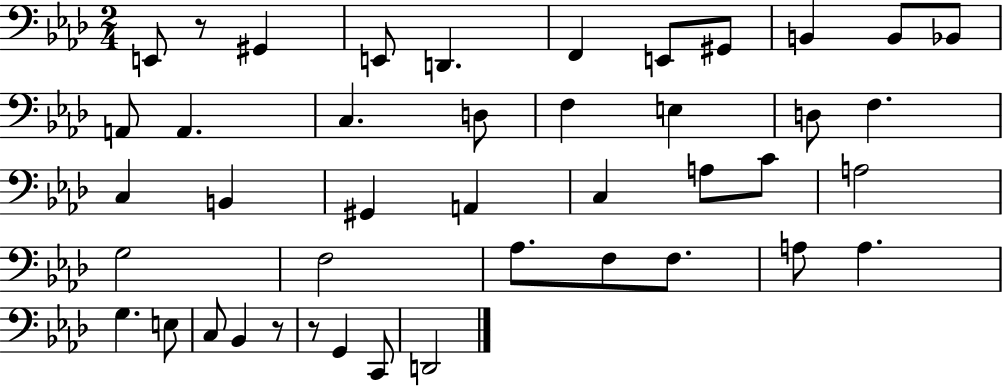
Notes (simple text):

E2/e R/e G#2/q E2/e D2/q. F2/q E2/e G#2/e B2/q B2/e Bb2/e A2/e A2/q. C3/q. D3/e F3/q E3/q D3/e F3/q. C3/q B2/q G#2/q A2/q C3/q A3/e C4/e A3/h G3/h F3/h Ab3/e. F3/e F3/e. A3/e A3/q. G3/q. E3/e C3/e Bb2/q R/e R/e G2/q C2/e D2/h